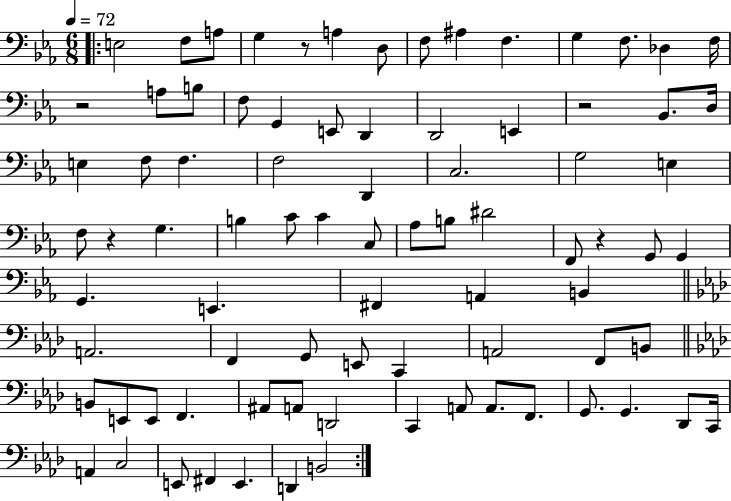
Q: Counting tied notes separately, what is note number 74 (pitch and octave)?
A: E2